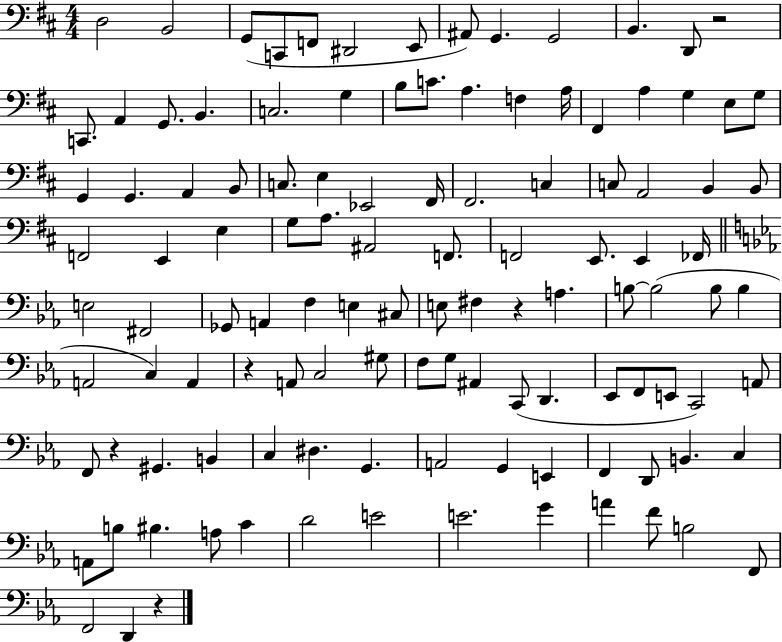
D3/h B2/h G2/e C2/e F2/e D#2/h E2/e A#2/e G2/q. G2/h B2/q. D2/e R/h C2/e. A2/q G2/e. B2/q. C3/h. G3/q B3/e C4/e. A3/q. F3/q A3/s F#2/q A3/q G3/q E3/e G3/e G2/q G2/q. A2/q B2/e C3/e. E3/q Eb2/h F#2/s F#2/h. C3/q C3/e A2/h B2/q B2/e F2/h E2/q E3/q G3/e A3/e. A#2/h F2/e. F2/h E2/e. E2/q Fb2/s E3/h F#2/h Gb2/e A2/q F3/q E3/q C#3/e E3/e F#3/q R/q A3/q. B3/e B3/h B3/e B3/q A2/h C3/q A2/q R/q A2/e C3/h G#3/e F3/e G3/e A#2/q C2/e D2/q. Eb2/e F2/e E2/e C2/h A2/e F2/e R/q G#2/q. B2/q C3/q D#3/q. G2/q. A2/h G2/q E2/q F2/q D2/e B2/q. C3/q A2/e B3/e B#3/q. A3/e C4/q D4/h E4/h E4/h. G4/q A4/q F4/e B3/h F2/e F2/h D2/q R/q